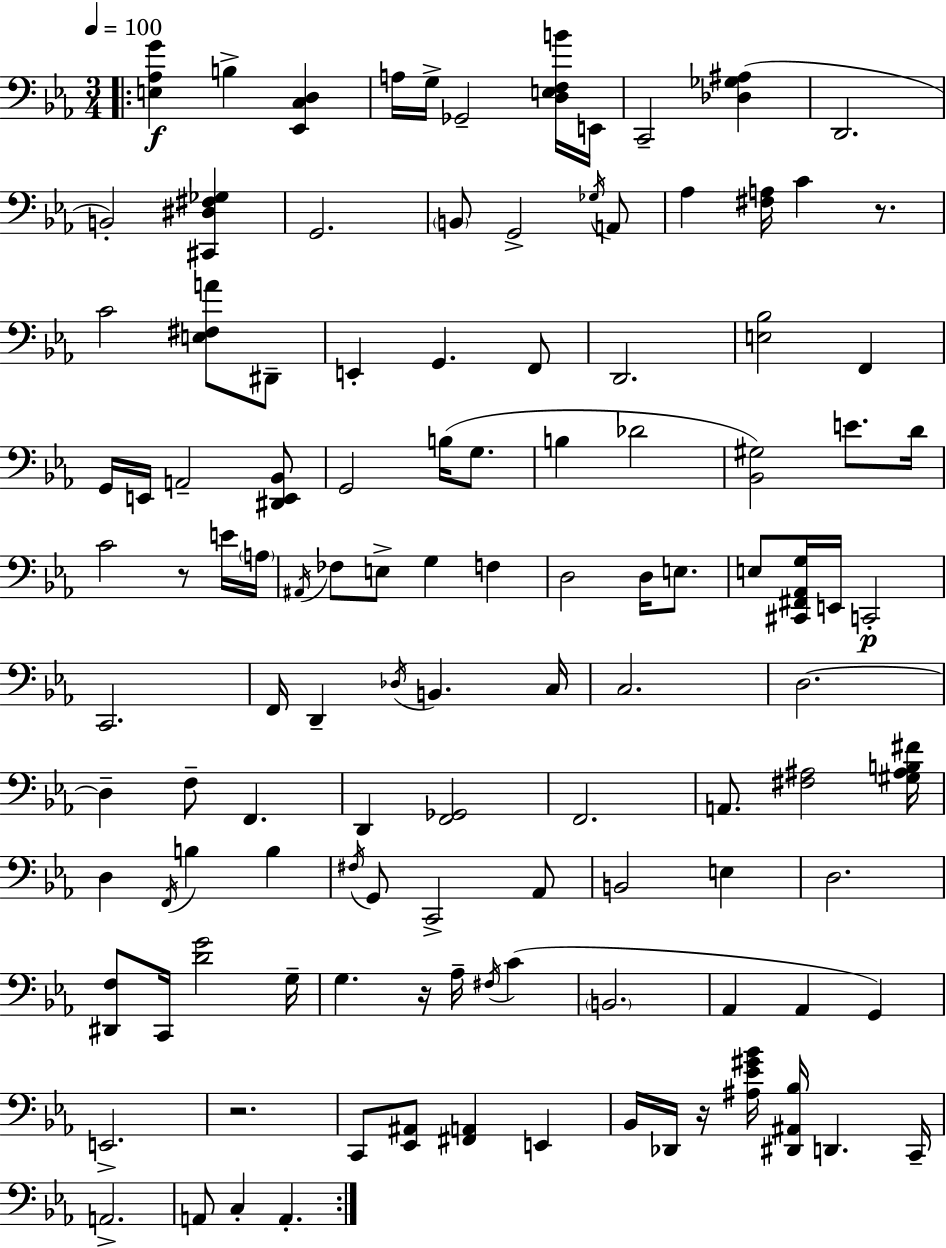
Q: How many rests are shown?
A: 5